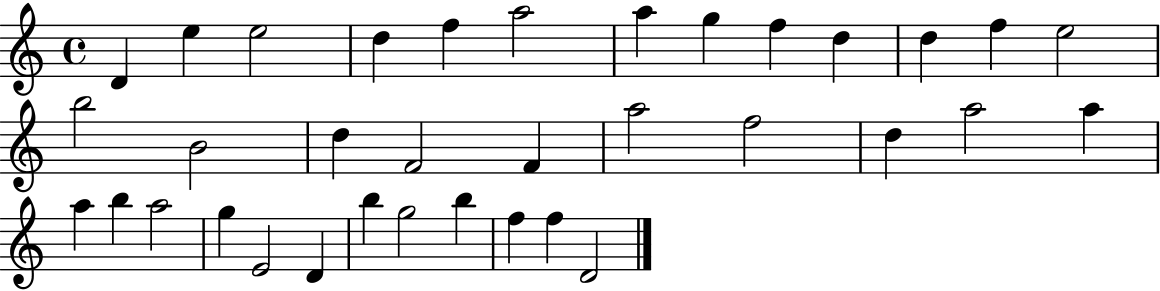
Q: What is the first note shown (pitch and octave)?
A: D4